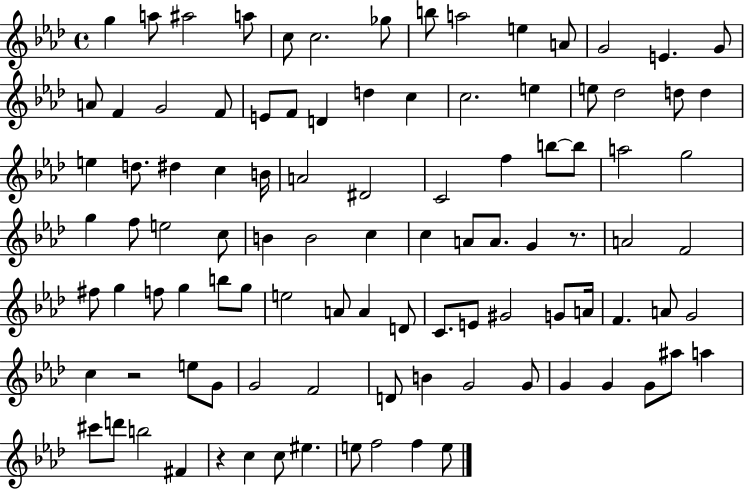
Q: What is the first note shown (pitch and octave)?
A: G5